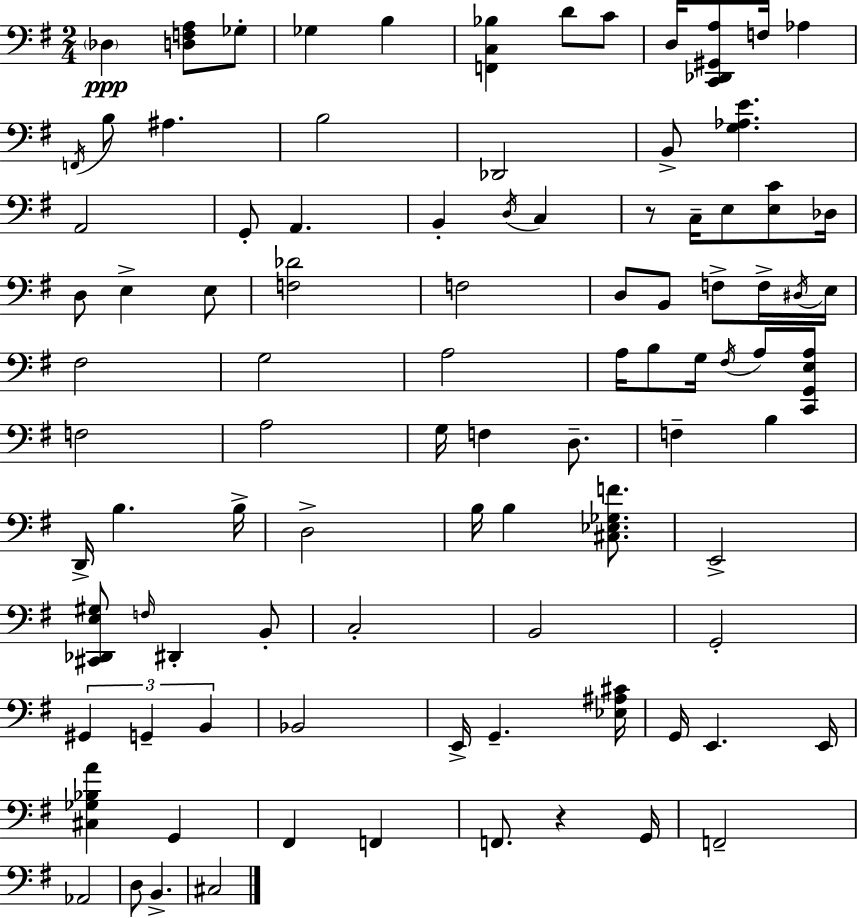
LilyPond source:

{
  \clef bass
  \numericTimeSignature
  \time 2/4
  \key g \major
  \parenthesize des4\ppp <d f a>8 ges8-. | ges4 b4 | <f, c bes>4 d'8 c'8 | d16 <c, des, gis, a>8 f16 aes4 | \break \acciaccatura { f,16 } b8 ais4. | b2 | des,2 | b,8-> <g aes e'>4. | \break a,2 | g,8-. a,4. | b,4-. \acciaccatura { d16 } c4 | r8 c16-- e8 <e c'>8 des16 | \break d8 e4-> e8 | <f des'>2 | f2 | d8 b,8 f8-> f16-> \acciaccatura { dis16 } e16 | \break fis2 | g2 | a2 | a16 b8 g16 \acciaccatura { fis16 } a8 <c, g, e a>8 | \break f2 | a2 | g16 f4 d8.-- | f4-- b4 | \break d,16-> b4. b16-> | d2-> | b16 b4 <cis ees ges f'>8. | e,2-> | \break <cis, des, e gis>8 \grace { f16 } dis,4-. b,8-. | c2-. | b,2 | g,2-. | \break \tuplet 3/2 { gis,4 g,4-- b,4 } | bes,2 | e,16-> g,4.-- <ees ais cis'>16 | g,16 e,4. e,16 | \break <cis ges bes a'>4 g,4 | fis,4 f,4 | f,8. r4 g,16 | f,2-- | \break aes,2 | d8 b,4.-> | cis2 | \bar "|."
}